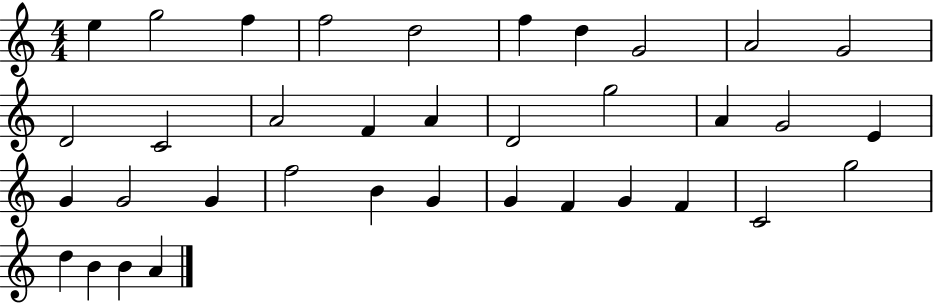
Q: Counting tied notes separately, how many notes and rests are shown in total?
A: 36